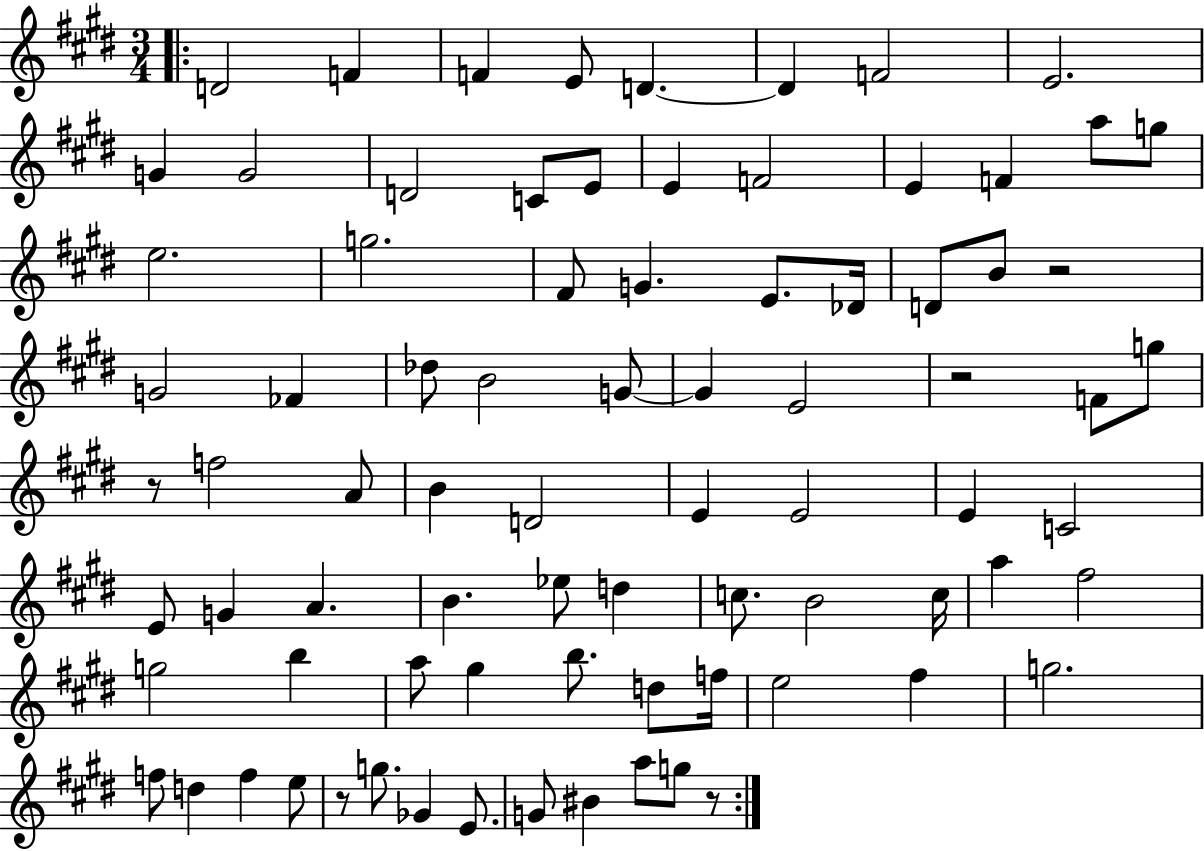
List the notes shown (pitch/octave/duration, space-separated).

D4/h F4/q F4/q E4/e D4/q. D4/q F4/h E4/h. G4/q G4/h D4/h C4/e E4/e E4/q F4/h E4/q F4/q A5/e G5/e E5/h. G5/h. F#4/e G4/q. E4/e. Db4/s D4/e B4/e R/h G4/h Fb4/q Db5/e B4/h G4/e G4/q E4/h R/h F4/e G5/e R/e F5/h A4/e B4/q D4/h E4/q E4/h E4/q C4/h E4/e G4/q A4/q. B4/q. Eb5/e D5/q C5/e. B4/h C5/s A5/q F#5/h G5/h B5/q A5/e G#5/q B5/e. D5/e F5/s E5/h F#5/q G5/h. F5/e D5/q F5/q E5/e R/e G5/e. Gb4/q E4/e. G4/e B#4/q A5/e G5/e R/e